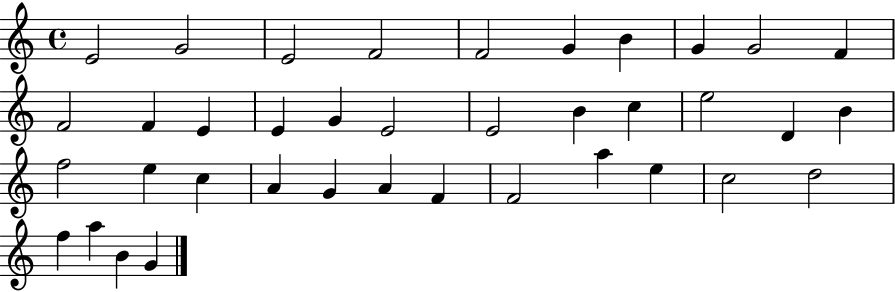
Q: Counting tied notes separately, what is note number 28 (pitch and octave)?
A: A4